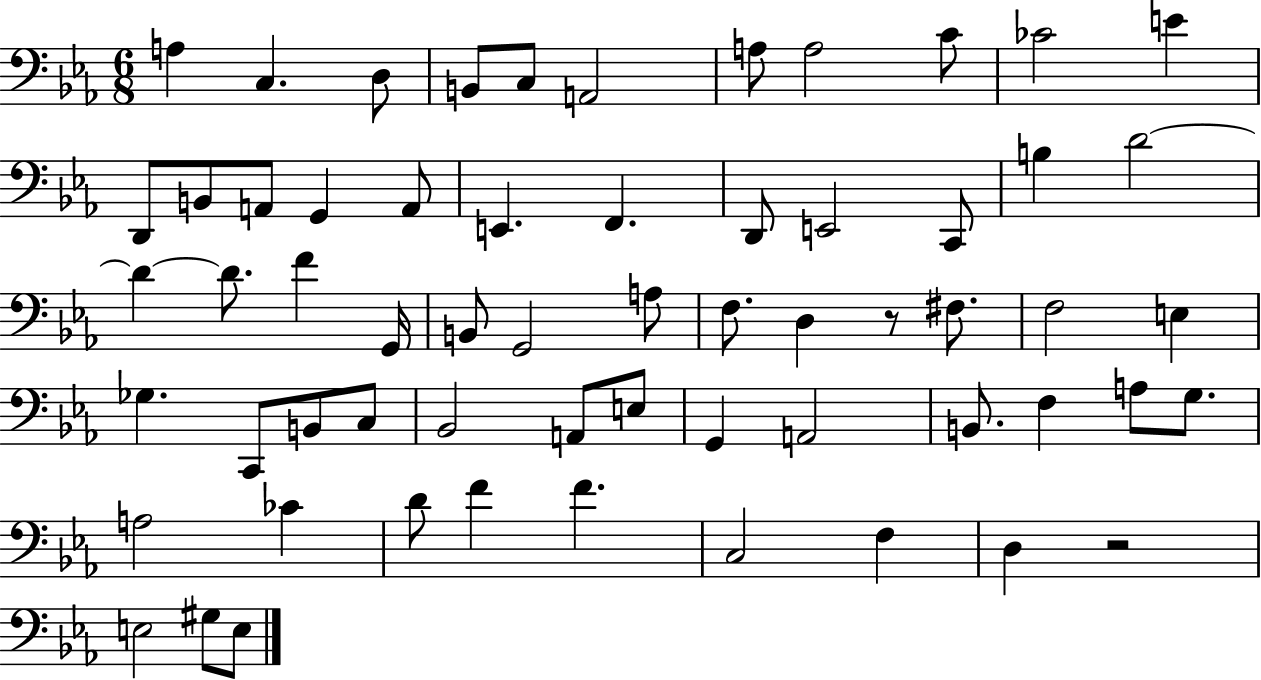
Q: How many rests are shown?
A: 2